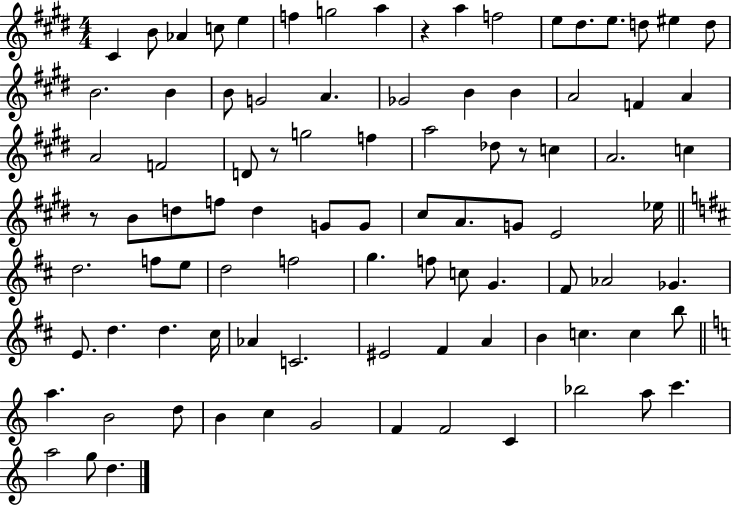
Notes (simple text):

C#4/q B4/e Ab4/q C5/e E5/q F5/q G5/h A5/q R/q A5/q F5/h E5/e D#5/e. E5/e. D5/e E#5/q D5/e B4/h. B4/q B4/e G4/h A4/q. Gb4/h B4/q B4/q A4/h F4/q A4/q A4/h F4/h D4/e R/e G5/h F5/q A5/h Db5/e R/e C5/q A4/h. C5/q R/e B4/e D5/e F5/e D5/q G4/e G4/e C#5/e A4/e. G4/e E4/h Eb5/s D5/h. F5/e E5/e D5/h F5/h G5/q. F5/e C5/e G4/q. F#4/e Ab4/h Gb4/q. E4/e. D5/q. D5/q. C#5/s Ab4/q C4/h. E#4/h F#4/q A4/q B4/q C5/q. C5/q B5/e A5/q. B4/h D5/e B4/q C5/q G4/h F4/q F4/h C4/q Bb5/h A5/e C6/q. A5/h G5/e D5/q.